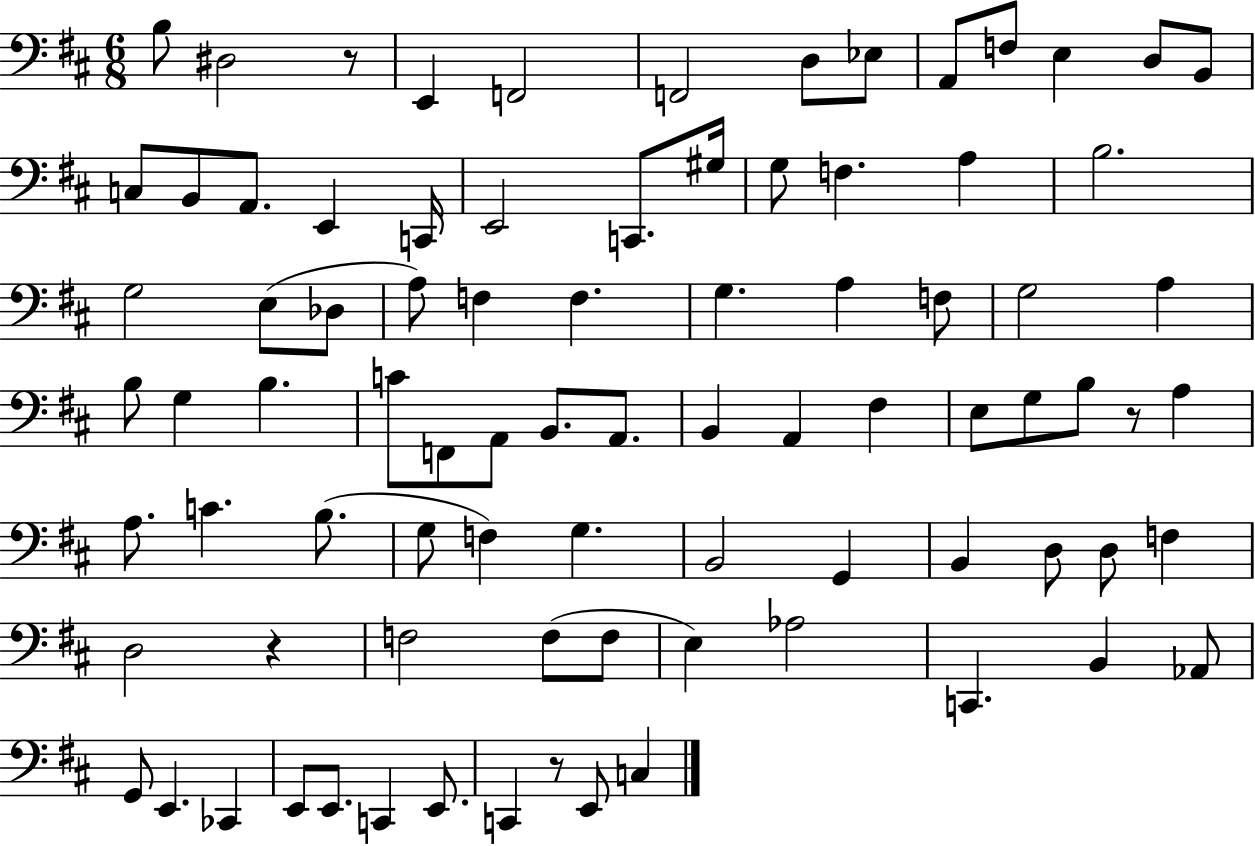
{
  \clef bass
  \numericTimeSignature
  \time 6/8
  \key d \major
  b8 dis2 r8 | e,4 f,2 | f,2 d8 ees8 | a,8 f8 e4 d8 b,8 | \break c8 b,8 a,8. e,4 c,16 | e,2 c,8. gis16 | g8 f4. a4 | b2. | \break g2 e8( des8 | a8) f4 f4. | g4. a4 f8 | g2 a4 | \break b8 g4 b4. | c'8 f,8 a,8 b,8. a,8. | b,4 a,4 fis4 | e8 g8 b8 r8 a4 | \break a8. c'4. b8.( | g8 f4) g4. | b,2 g,4 | b,4 d8 d8 f4 | \break d2 r4 | f2 f8( f8 | e4) aes2 | c,4. b,4 aes,8 | \break g,8 e,4. ces,4 | e,8 e,8. c,4 e,8. | c,4 r8 e,8 c4 | \bar "|."
}